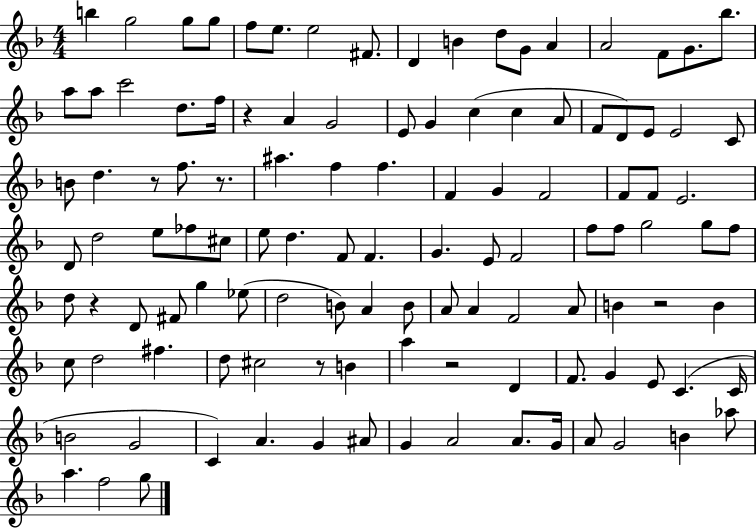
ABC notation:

X:1
T:
M:4/4
L:1/8
K:F
=b2 g4 g g | f e3/2 e4 ^F3/2 | D2 =B2 d G A2 | A4 F G3/2 b3/2 |
a a c'4 d3/2 f/2 | z2 A2 G4 | E G2 (c2 c2 A | F D) E E4 C |
=B d3 z f3/2 z3/2 | ^a3 f2 f3 | F2 G2 F4 | F F E6 |
D d4 e _f ^c | e d3 F F3 | G3 E F4 | f f g4 g f |
d z2 D ^F g2 (_e | d4 =B) A2 =B | A A2 F4 A | =B2 z4 =B2 |
c d4 ^f3 | d ^c4 z =B2 | a2 z4 D2 | F3/2 G2 E (C3 C/2 |
=B4 G4 | C2) A3 G2 ^A | G2 A4 A3/2 G/2 | A G4 =B2 _a |
a3 f4 g |]